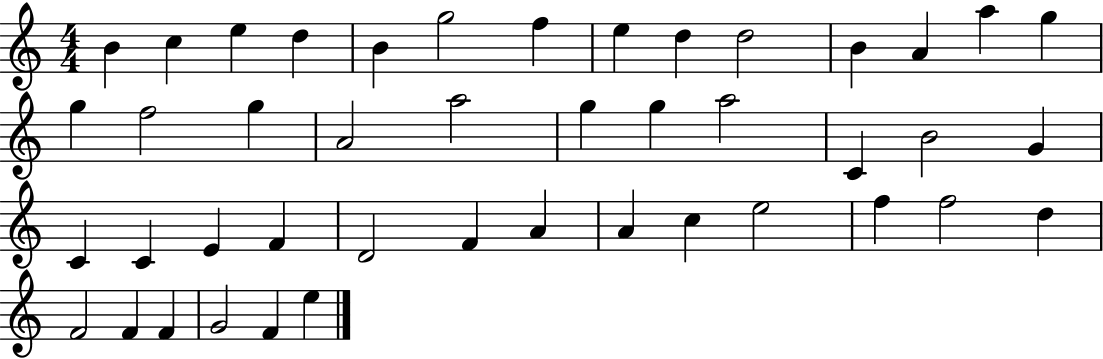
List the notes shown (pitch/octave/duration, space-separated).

B4/q C5/q E5/q D5/q B4/q G5/h F5/q E5/q D5/q D5/h B4/q A4/q A5/q G5/q G5/q F5/h G5/q A4/h A5/h G5/q G5/q A5/h C4/q B4/h G4/q C4/q C4/q E4/q F4/q D4/h F4/q A4/q A4/q C5/q E5/h F5/q F5/h D5/q F4/h F4/q F4/q G4/h F4/q E5/q